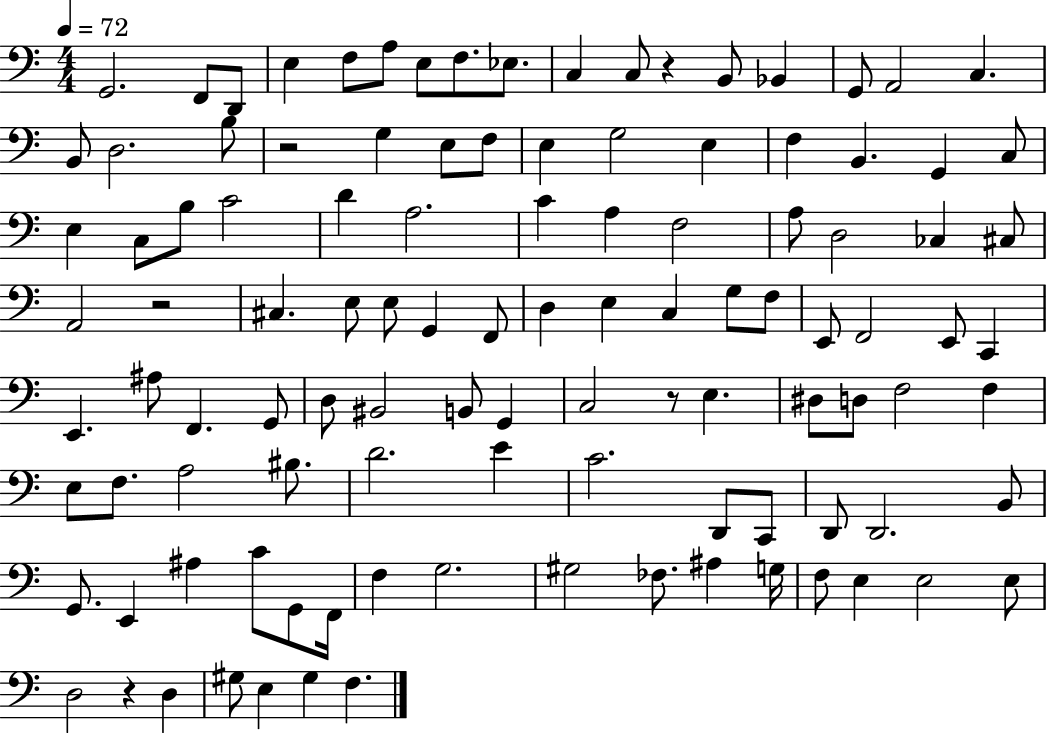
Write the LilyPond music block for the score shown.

{
  \clef bass
  \numericTimeSignature
  \time 4/4
  \key c \major
  \tempo 4 = 72
  g,2. f,8 d,8 | e4 f8 a8 e8 f8. ees8. | c4 c8 r4 b,8 bes,4 | g,8 a,2 c4. | \break b,8 d2. b8 | r2 g4 e8 f8 | e4 g2 e4 | f4 b,4. g,4 c8 | \break e4 c8 b8 c'2 | d'4 a2. | c'4 a4 f2 | a8 d2 ces4 cis8 | \break a,2 r2 | cis4. e8 e8 g,4 f,8 | d4 e4 c4 g8 f8 | e,8 f,2 e,8 c,4 | \break e,4. ais8 f,4. g,8 | d8 bis,2 b,8 g,4 | c2 r8 e4. | dis8 d8 f2 f4 | \break e8 f8. a2 bis8. | d'2. e'4 | c'2. d,8 c,8 | d,8 d,2. b,8 | \break g,8. e,4 ais4 c'8 g,8 f,16 | f4 g2. | gis2 fes8. ais4 g16 | f8 e4 e2 e8 | \break d2 r4 d4 | gis8 e4 gis4 f4. | \bar "|."
}